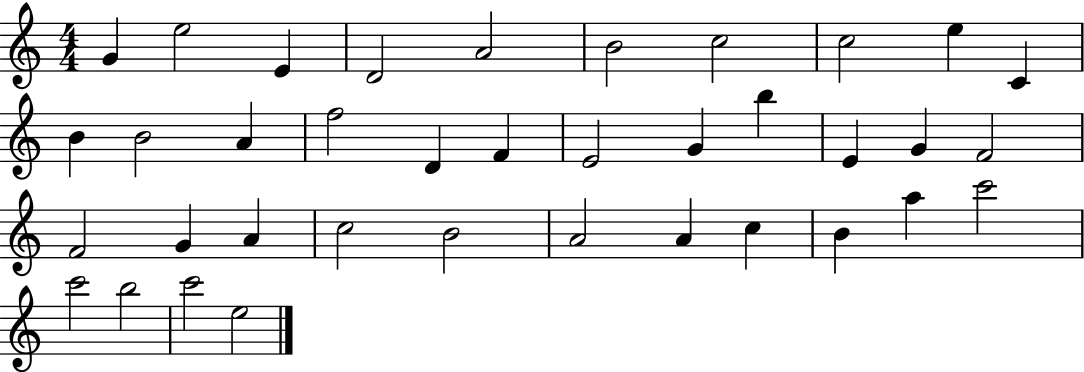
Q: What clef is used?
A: treble